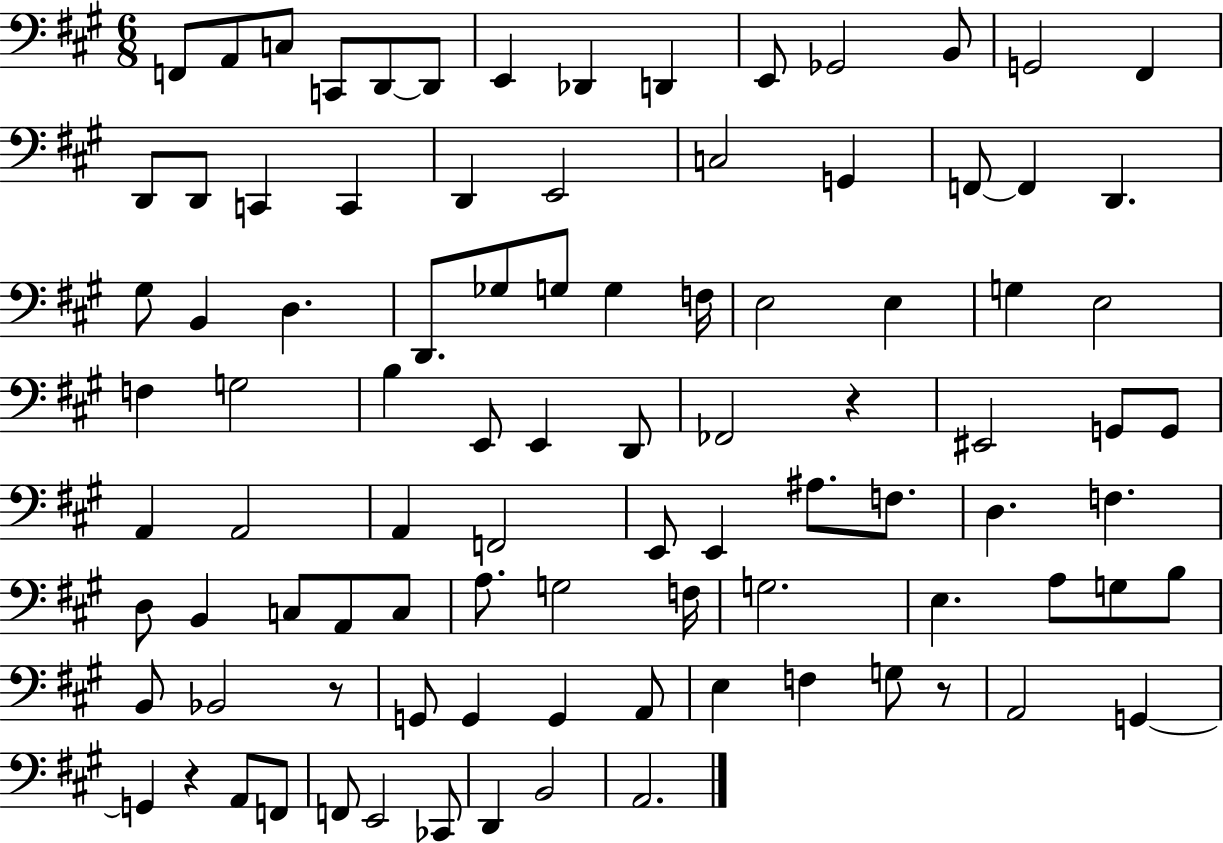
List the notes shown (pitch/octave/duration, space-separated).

F2/e A2/e C3/e C2/e D2/e D2/e E2/q Db2/q D2/q E2/e Gb2/h B2/e G2/h F#2/q D2/e D2/e C2/q C2/q D2/q E2/h C3/h G2/q F2/e F2/q D2/q. G#3/e B2/q D3/q. D2/e. Gb3/e G3/e G3/q F3/s E3/h E3/q G3/q E3/h F3/q G3/h B3/q E2/e E2/q D2/e Fb2/h R/q E#2/h G2/e G2/e A2/q A2/h A2/q F2/h E2/e E2/q A#3/e. F3/e. D3/q. F3/q. D3/e B2/q C3/e A2/e C3/e A3/e. G3/h F3/s G3/h. E3/q. A3/e G3/e B3/e B2/e Bb2/h R/e G2/e G2/q G2/q A2/e E3/q F3/q G3/e R/e A2/h G2/q G2/q R/q A2/e F2/e F2/e E2/h Cb2/e D2/q B2/h A2/h.